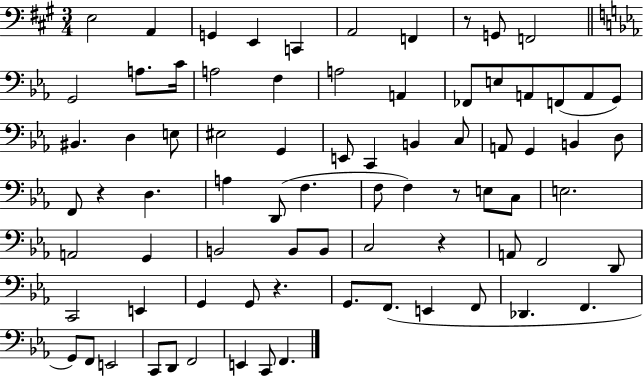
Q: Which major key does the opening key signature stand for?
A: A major